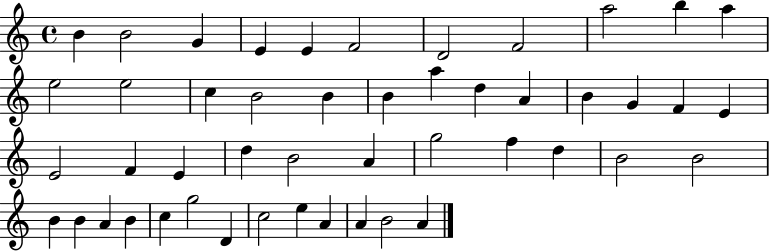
B4/q B4/h G4/q E4/q E4/q F4/h D4/h F4/h A5/h B5/q A5/q E5/h E5/h C5/q B4/h B4/q B4/q A5/q D5/q A4/q B4/q G4/q F4/q E4/q E4/h F4/q E4/q D5/q B4/h A4/q G5/h F5/q D5/q B4/h B4/h B4/q B4/q A4/q B4/q C5/q G5/h D4/q C5/h E5/q A4/q A4/q B4/h A4/q